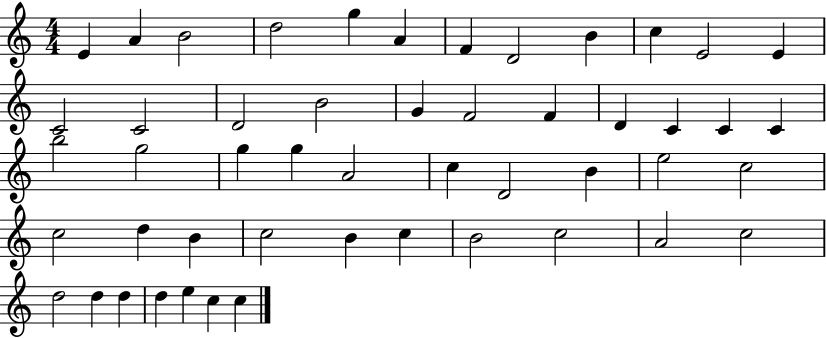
{
  \clef treble
  \numericTimeSignature
  \time 4/4
  \key c \major
  e'4 a'4 b'2 | d''2 g''4 a'4 | f'4 d'2 b'4 | c''4 e'2 e'4 | \break c'2 c'2 | d'2 b'2 | g'4 f'2 f'4 | d'4 c'4 c'4 c'4 | \break b''2 g''2 | g''4 g''4 a'2 | c''4 d'2 b'4 | e''2 c''2 | \break c''2 d''4 b'4 | c''2 b'4 c''4 | b'2 c''2 | a'2 c''2 | \break d''2 d''4 d''4 | d''4 e''4 c''4 c''4 | \bar "|."
}